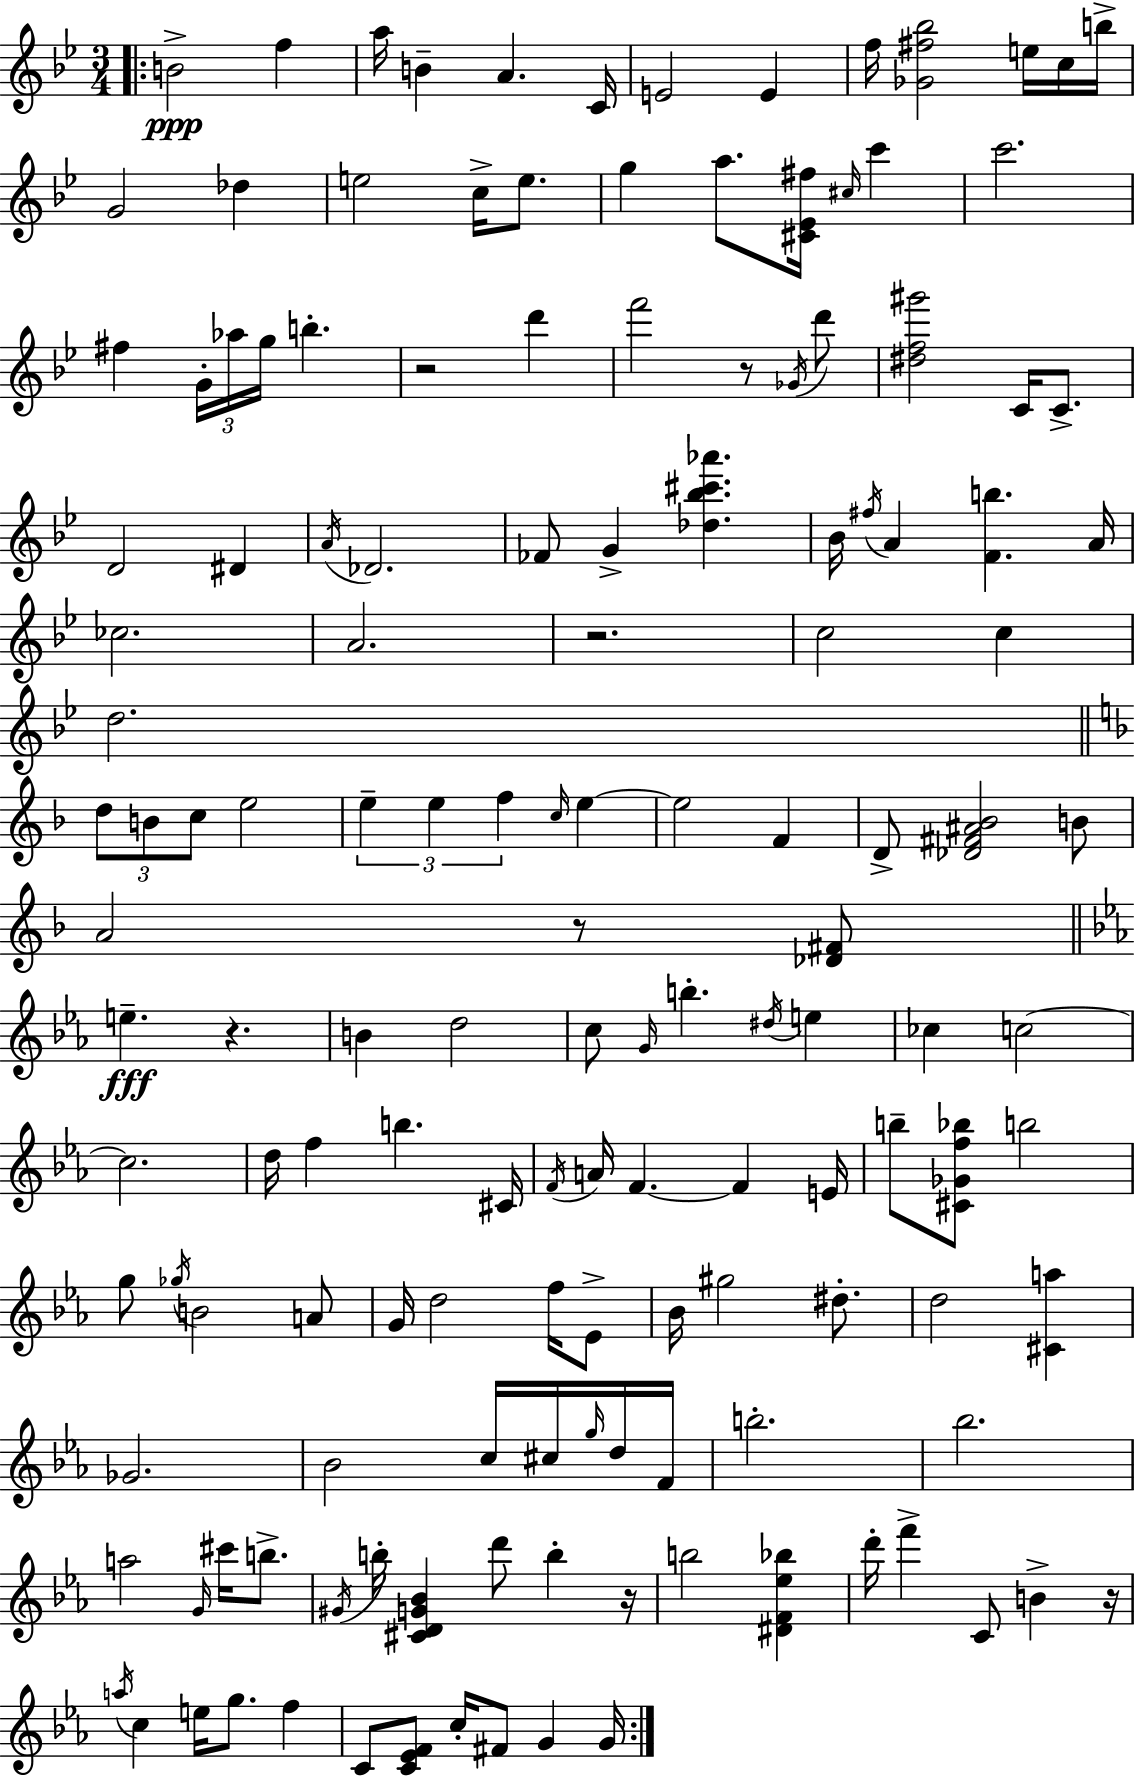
X:1
T:
M:3/4
L:1/8
K:Gm
|: !ppp!!accent!=B4 f2 | a/2 !tenuto!=B2 A3 C/2 | =E4 =E2 | f/2 [_G^fb]4 =e/2 c/2 !accent!=b/2 |
G4 _d2 | =e4 !accent!c/2 =e3/2 | g2 a3/2 [^CE^f]/2 {^c/2} =c'2 | c'6 |
^f2 (3.G/2 _a/2 g/2 .=b3 | z4 d'2 | f'4 z {/_G/2} d' | [^df^g']4 C/2 !accent!C3/2 |
D4 ^D2 | {/A/2} _D6 | _F !accent!G2 [_db^c'_a']3 | B/2 {/^f/2} A2 [=F=b]3 A/2 |
_c6 | A6 | z6 | c4 c2 |
d6 ||
K:Dm
(3d =B c e4 | (3!tenuto!e2 e2 f2 {c/2} e2- | e4 F2 | !accent!D [_D^F^AB]4 =B |
A4 z [_D^F] ||
K:Eb
!fff!!tenuto!=e3 z3 | =B2 d4 | c {G/2} .=b3 {/^d/2} =e2 | _c2 =c4- |
c6 | d/2 f2 =b3 ^C/2 | {/F/2} =A/2 F3- F2 =E/2 | !tenuto!=b [^C_Gf_b] =b4 |
g {/_g/2} =B4 =A | G/2 d4 f/2 !accent!E | B/2 ^g4 .^d3/2 | d4 [^C=a]2 |
_G6 | B4 c/2 ^c/2 {g/2} d/2 F/2 | .=b6 | b6 |
=a4 {G/2} ^c'/2 !accent!=b3/2 | {/^G/2} .=b/2 [^CD=G_B]2 d' .=b2 z/2 | =b4 [^DFe_b]2 | .d'/2 !accent!f'2 C !accent!=B2 z/2 |
{/=a/2} c2 =e/2 g3/2 f2 | C [CEF] .c/2 ^F G2 G/2 :|